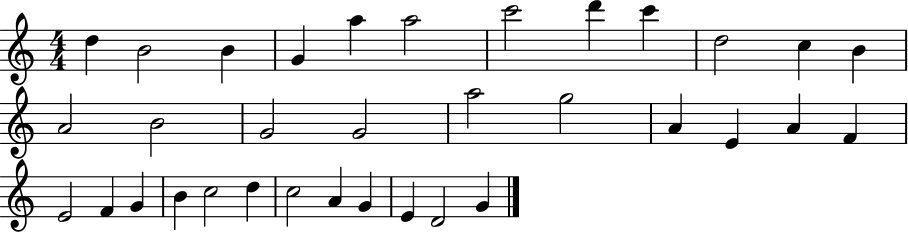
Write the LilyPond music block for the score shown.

{
  \clef treble
  \numericTimeSignature
  \time 4/4
  \key c \major
  d''4 b'2 b'4 | g'4 a''4 a''2 | c'''2 d'''4 c'''4 | d''2 c''4 b'4 | \break a'2 b'2 | g'2 g'2 | a''2 g''2 | a'4 e'4 a'4 f'4 | \break e'2 f'4 g'4 | b'4 c''2 d''4 | c''2 a'4 g'4 | e'4 d'2 g'4 | \break \bar "|."
}